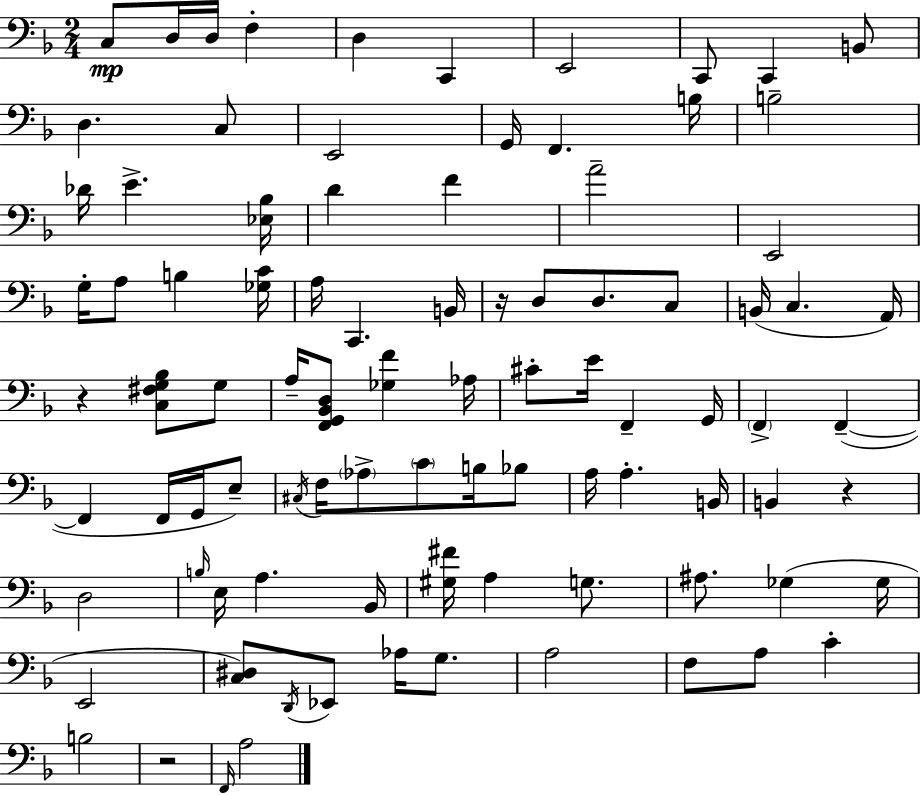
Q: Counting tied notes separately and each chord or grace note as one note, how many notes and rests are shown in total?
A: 91